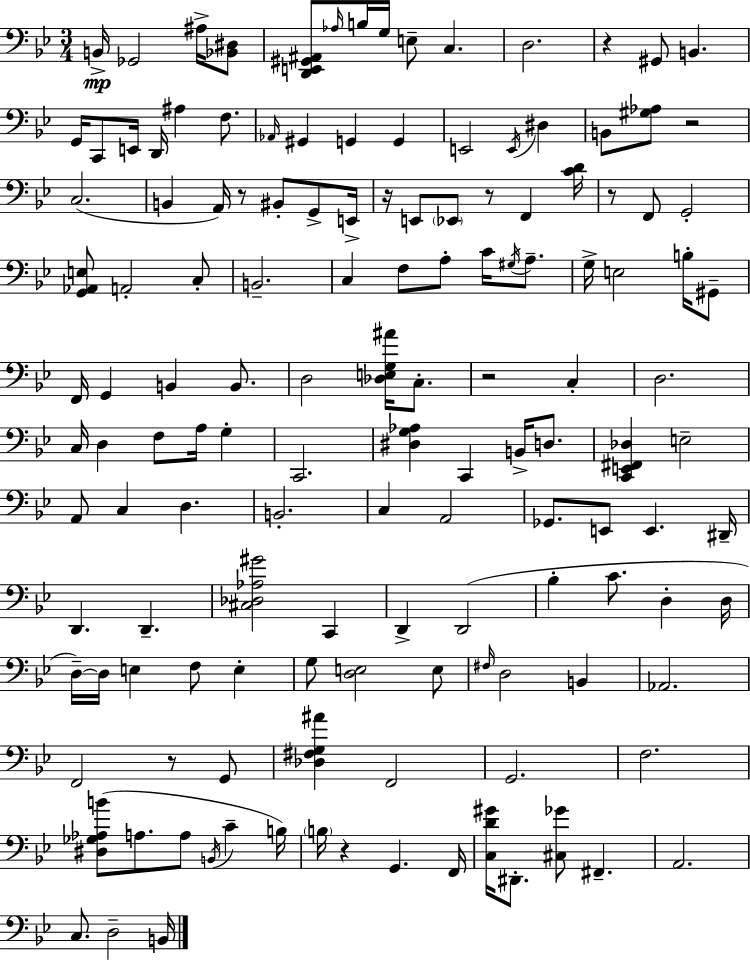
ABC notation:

X:1
T:
M:3/4
L:1/8
K:Bb clef=bass
!mp!!accent!=B,,/2 _G,,4 !accent!^A,/2 [_B,,^D,] | [D,,=E,,^G,,^A,,] {_A,/2} =B,/2 =G,/2 !tenuto!=E, C,3 | D,6 | z2 ^G,, =B,,3 |
G,,/2 C,, =E,,/2 D,,/2 ^A,2 F,3/2 | {_A,,/2} ^G,,2 =G,,2 =G,,2 | =E,,4 {/=E,,/2} ^D,2 | =B,, [^G,_A,] z4 |
(C,6 | =B,,2 A,,/2) z .^B,, !accent!G,, !accent!=E,,/2 | z/2 =E,, _E,, z F,,2 [CD]/2 | z F,, .G,,4 |
[G,,_A,,=E,] .=A,,4 .C, | !tenuto!=B,,6 | C,2 F, .A, C/2 {/^G,/2} !tenuto!A,3/2 | !accent!G,/2 =E,4 .=B,/2 !tenuto!^G,, |
F,,/2 G,,2 =B,,2 =B,,3/2 | D,4 [_D,=E,G,^A]/2 .C,3/2 | z4 .C,2 | D,6 |
C,/2 D,2 F, A,/2 .G,2 | C,,6 | [^D,G,_A,]2 C,,2 !accent!=B,,/2 =D,3/2 | [C,,=E,,^F,,_D,]2 !tenuto!=E,4 |
A,, C,2 D,3 | .=B,,6 | C,2 A,,4 | _G,,3/2 =E,, =E,,3 !tenuto!^D,,/2 |
D,,3 !tenuto!D,,3 | [^C,_D,_A,^G]4 =C,,2 | !accent!D,,2 (D,,4 | .B,2 C3/2 .D,2 D,/2 |
!tenuto!D,/2-) D,/2 =E,2 F, .=E,2 | G, [D,=E,]4 =E, | {^F,/2} D,4 =B,,2 | _A,,6 |
F,,4 z G,, | [_D,^F,G,^A]2 =F,,4 | G,,6 | F,6 |
([^D,_G,_A,=B] =A,3/2 =A, {/=B,,/2} !tenuto!C2 =B,/2) | =B,/2 z2 G,,3 F,,/2 | [C,D^G]/2 .^D,,3/2 [^C,_G] !tenuto!^F,,3 | A,,6 |
C,3/2 !tenuto!D,4 =B,,/2 |]